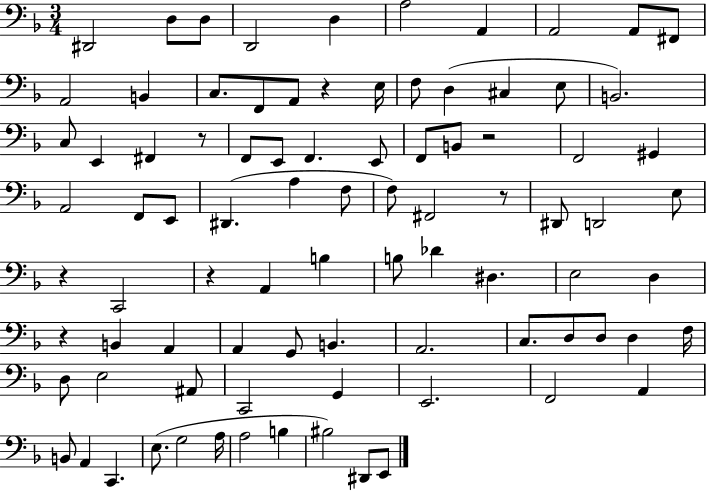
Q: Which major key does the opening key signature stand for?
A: F major